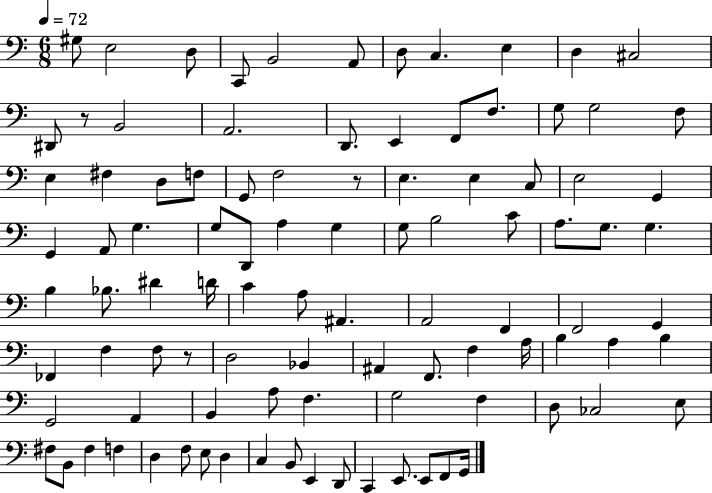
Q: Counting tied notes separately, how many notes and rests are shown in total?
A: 98